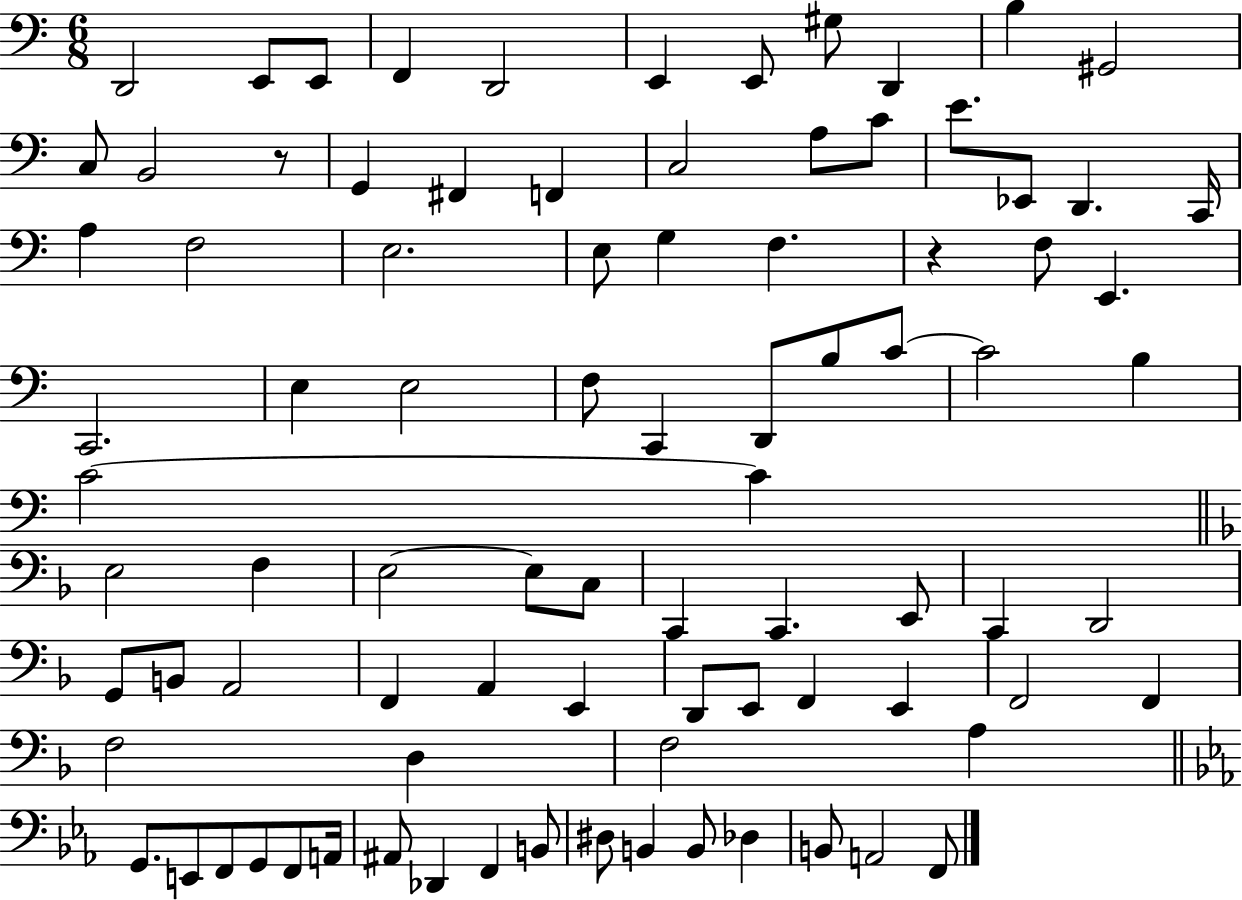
D2/h E2/e E2/e F2/q D2/h E2/q E2/e G#3/e D2/q B3/q G#2/h C3/e B2/h R/e G2/q F#2/q F2/q C3/h A3/e C4/e E4/e. Eb2/e D2/q. C2/s A3/q F3/h E3/h. E3/e G3/q F3/q. R/q F3/e E2/q. C2/h. E3/q E3/h F3/e C2/q D2/e B3/e C4/e C4/h B3/q C4/h C4/q E3/h F3/q E3/h E3/e C3/e C2/q C2/q. E2/e C2/q D2/h G2/e B2/e A2/h F2/q A2/q E2/q D2/e E2/e F2/q E2/q F2/h F2/q F3/h D3/q F3/h A3/q G2/e. E2/e F2/e G2/e F2/e A2/s A#2/e Db2/q F2/q B2/e D#3/e B2/q B2/e Db3/q B2/e A2/h F2/e